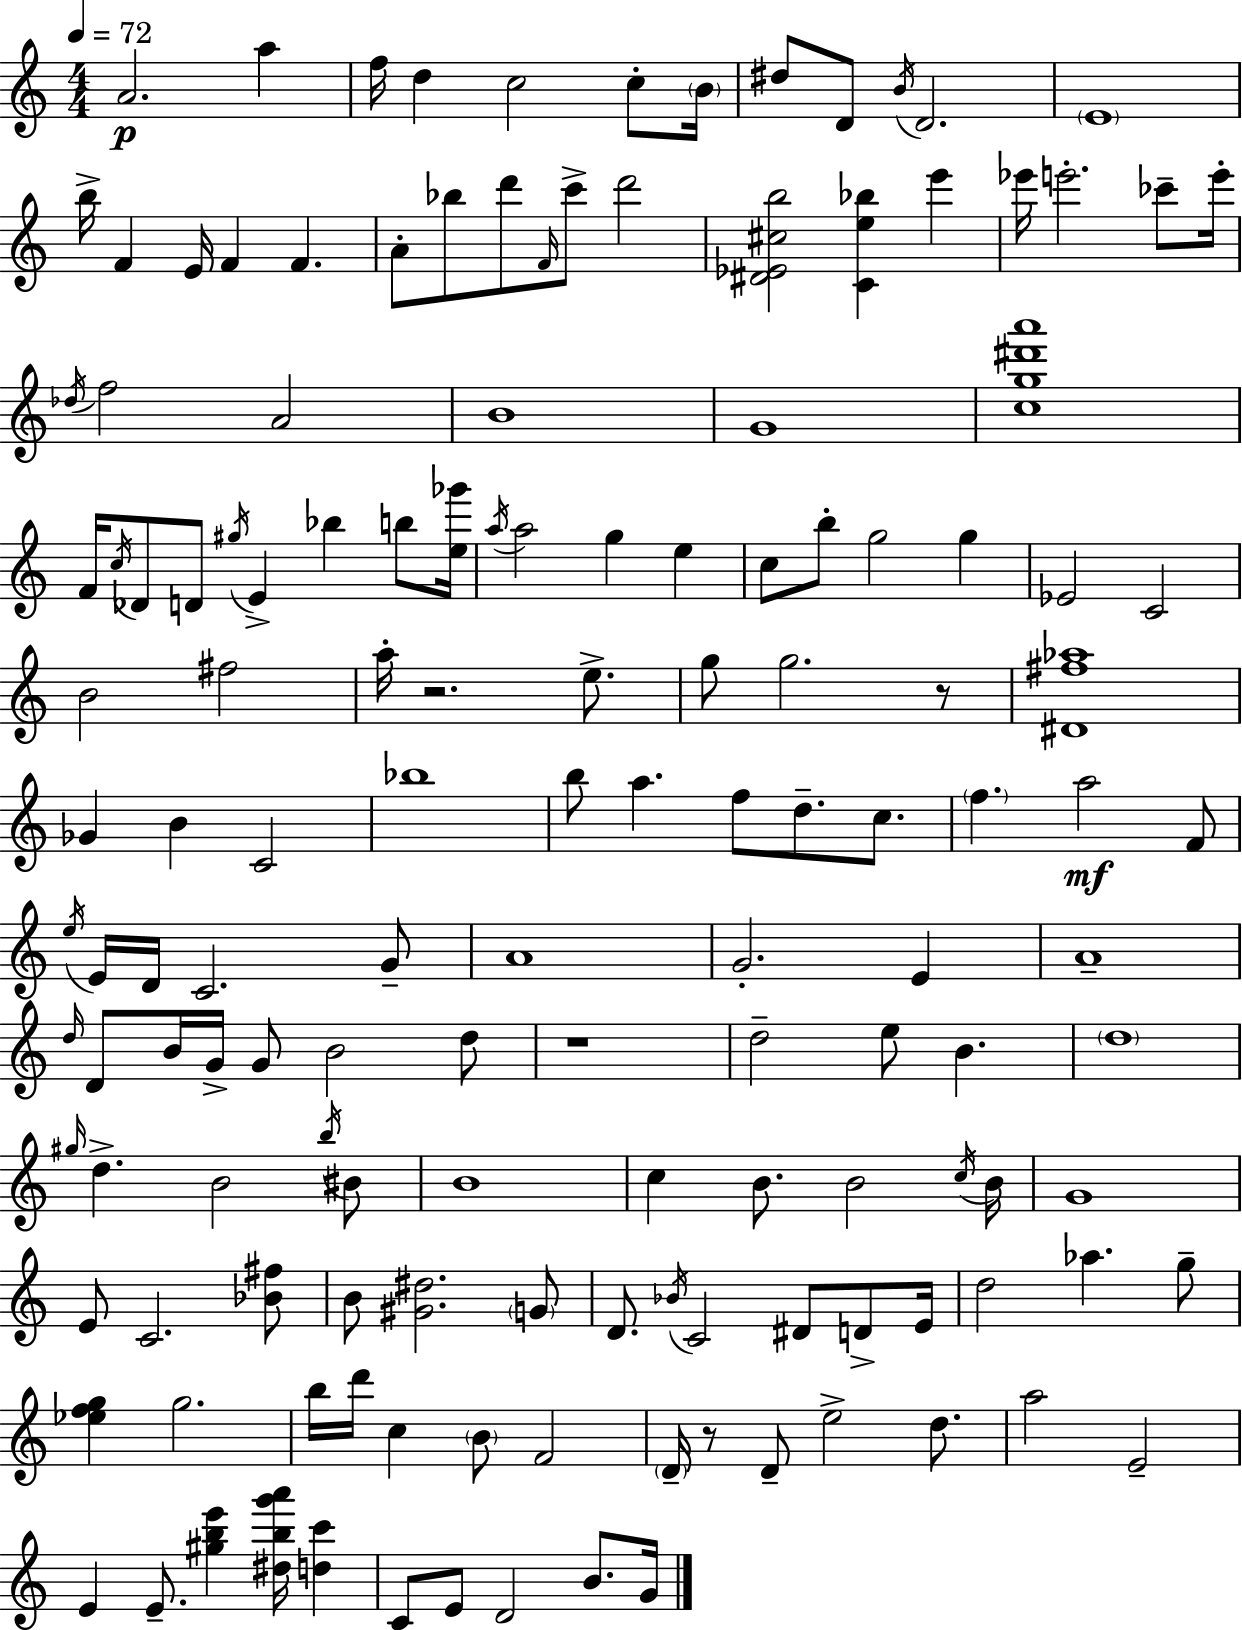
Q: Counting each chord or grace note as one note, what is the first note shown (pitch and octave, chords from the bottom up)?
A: A4